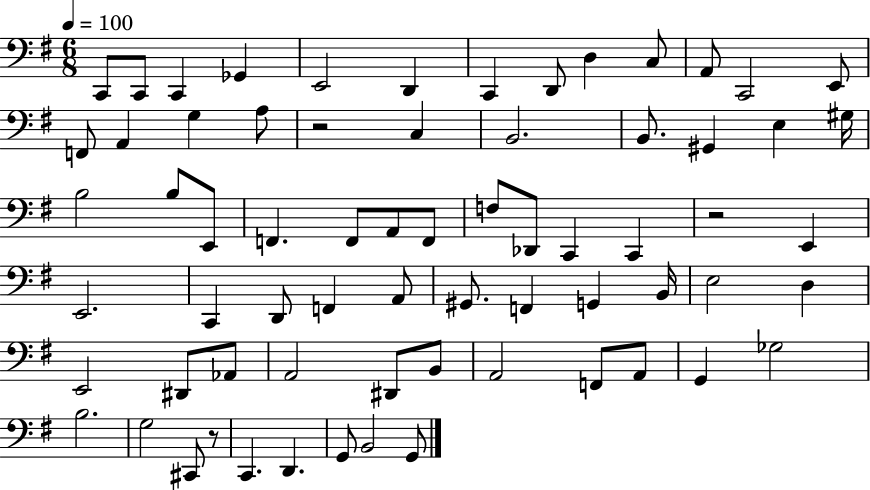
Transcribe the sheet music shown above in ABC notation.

X:1
T:
M:6/8
L:1/8
Q:1/4=100
K:G clef=bass
C,, C,, C,,2 _G,,2 | E,,4 D,,2 | C,,2 D,, D,2 C, | A,, C,,4 E,, |
=F,, A,,2 G,2 A, | z4 C,2 | B,,6 | B,,3/2 ^G,,2 E,2 ^G,/2 |
B,4 B, E,, | =F,,3 =F,, A,, =F,, | =F, _D,, C,,2 C,,2 | z4 E,,2 |
E,,6 | C,,2 D,, =F,,2 A,, | ^G,,3/2 =F,,2 =G,,2 B,,/2 | E,4 D,2 |
E,,4 ^D,, _A,, | A,,4 ^D,, B,, | A,,4 =F,, A,, | G,,2 _G,4 |
B,6 | G,4 ^C,, z | C,,3 D,,3 | G,, B,,4 G,, |]